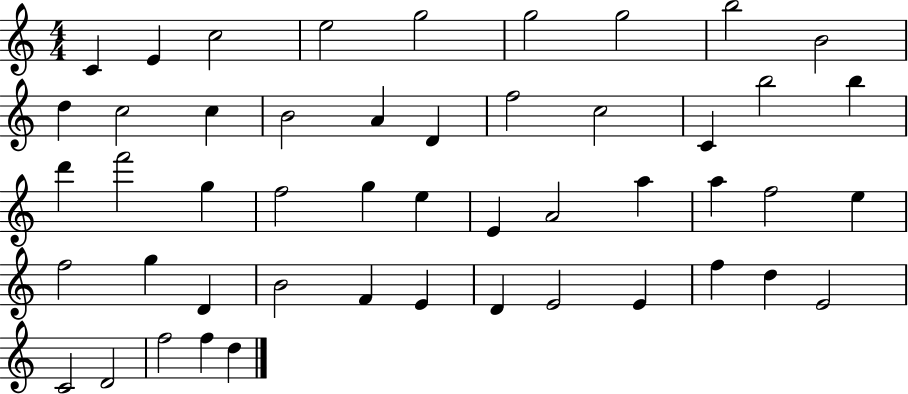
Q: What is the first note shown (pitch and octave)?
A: C4